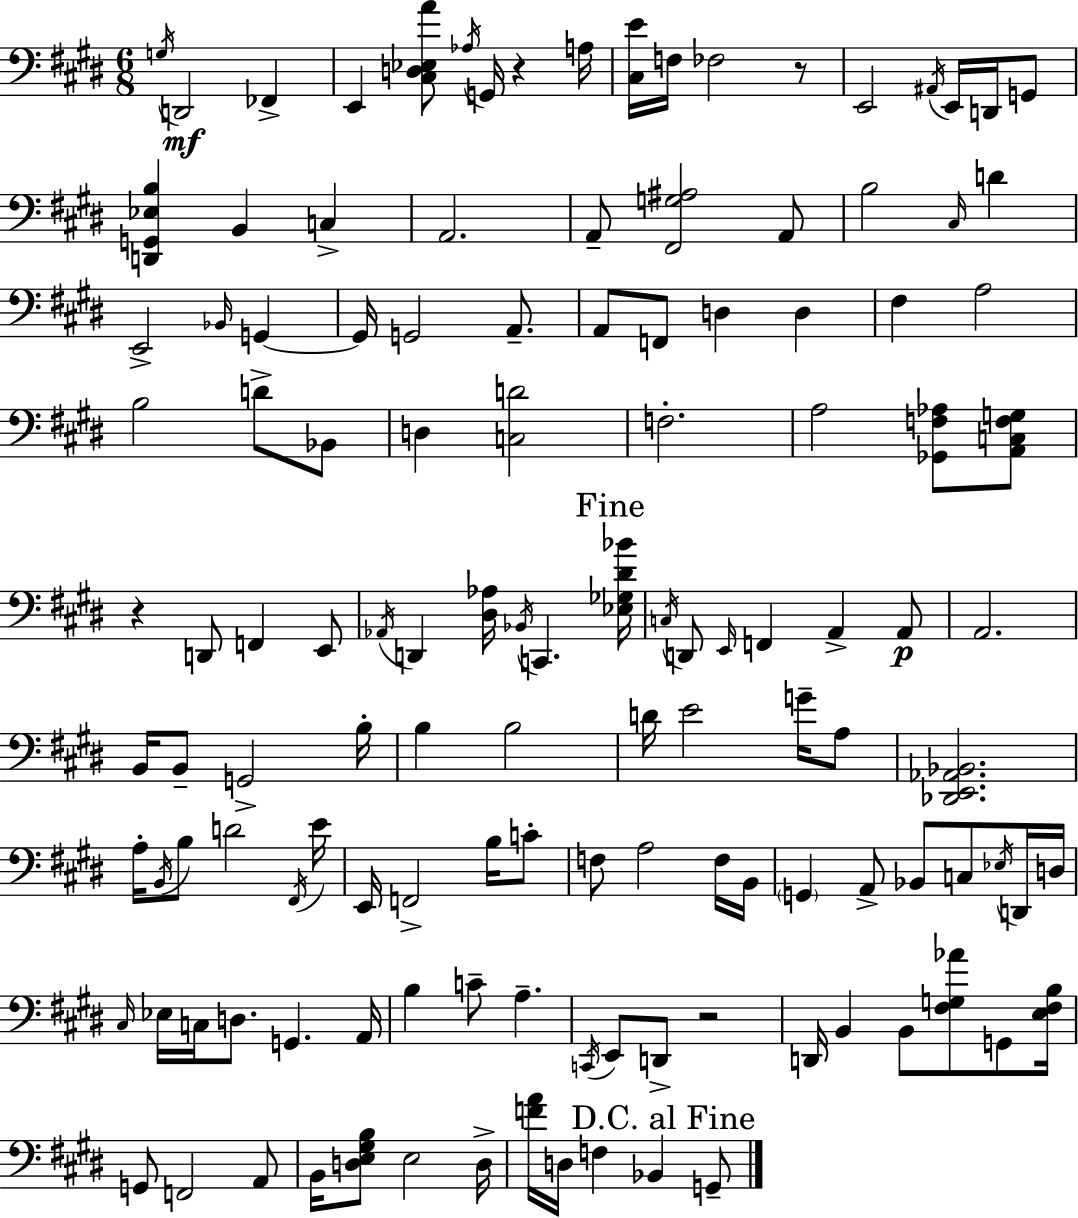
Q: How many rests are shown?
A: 4